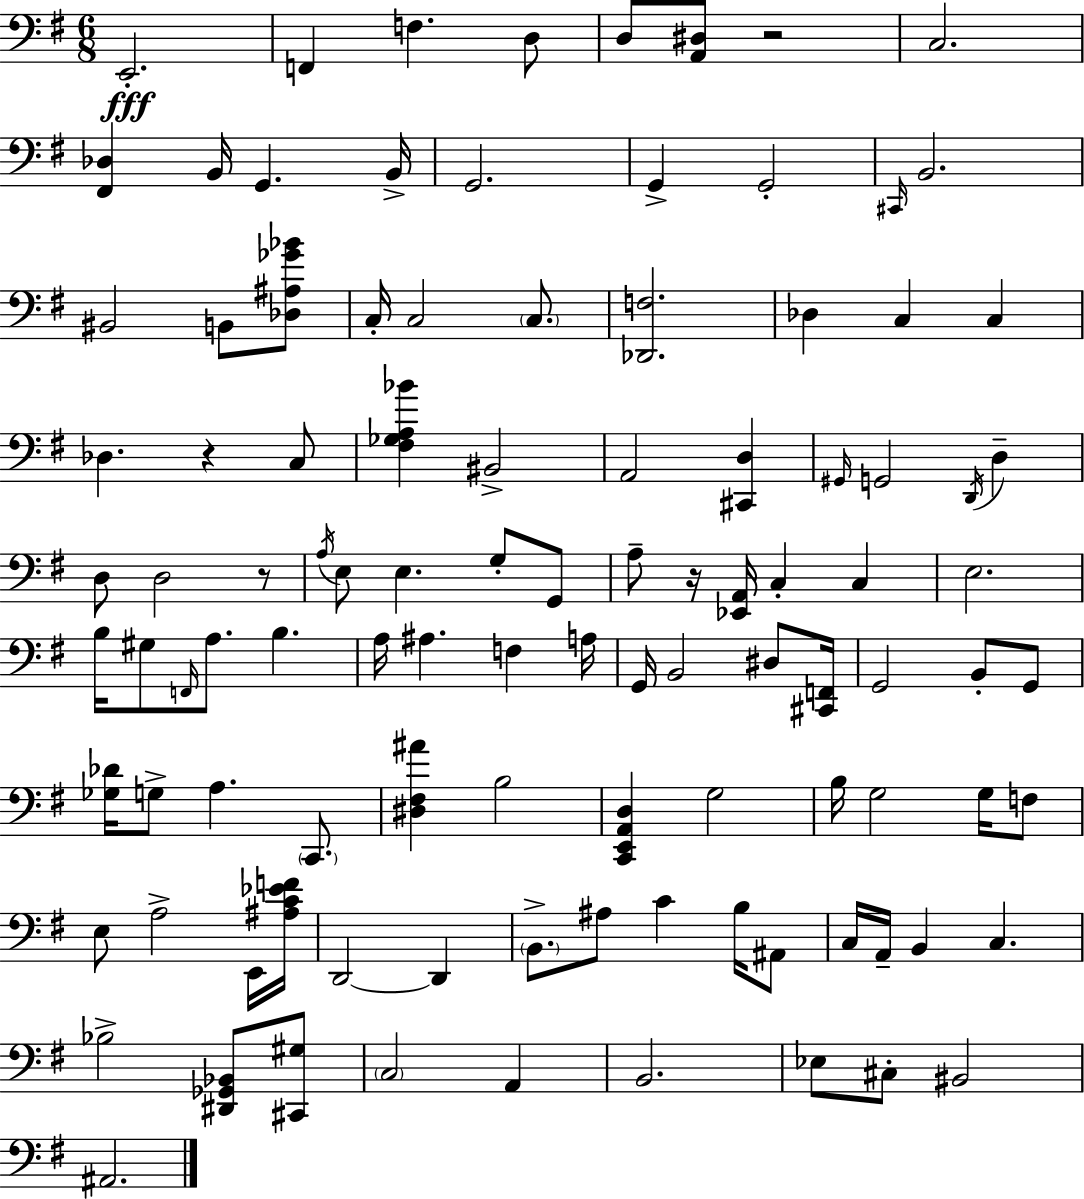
X:1
T:
M:6/8
L:1/8
K:G clef=bass
!fff!.E,,6 | =F,,2 =F,3 D, | D, [A,,^D,] z4 | C,6 |
[F,,_D,]2 B,,/2 G,,3 !accent!B,,/2 | G,,6 | !accent!G,,2 .G,,4 | {^C,,/2} B,,6 |
^B,,4 =B,, [_D,^A,_G_B] | .C,/2 C,4 C,3/2 | [_D,,=F,]6 | _D,2 C,2 C,2 |
_D,3 z2 C, | [F,_G,A,_B]2 !accent!^B,,4 | A,,4 [^C,,D,]2 | {^G,,/2} =G,,4 {/D,,/2} !tenuto!D,2 |
D, D,4 z | {/A,/2} E, E,3 .G, G,, | !tenuto!A, z/2 [_E,,A,,]/2 .C,2 C,2 | E,6 |
B,/2 ^G, {=F,,/2} A,3/2 B,3 | A,/2 ^A,3 =F,2 =A,/2 | G,,/2 B,,4 ^D, [^C,,=F,,]/2 | G,,4 .B,, G,, |
[_G,_D]/2 !accent!=G, A,3 C,,3/2 | [^D,F,^A]2 B,4 | [C,,E,,A,,D,]2 G,4 | B,/2 G,4 G,/2 =F, |
E, !accent!A,4 E,,/2 [^A,C_E=F]/2 | D,,4- D,,2 | !accent!B,,3/2 ^A, C2 B,/2 ^A,, | C,/2 !tenuto!A,,/2 B,,2 C,3 |
!accent!_B,4 [^D,,_G,,_B,,] [^C,,^G,] | C,4 A,,2 | B,,6 | _E, .^C, ^B,,4 |
^A,,6 |]